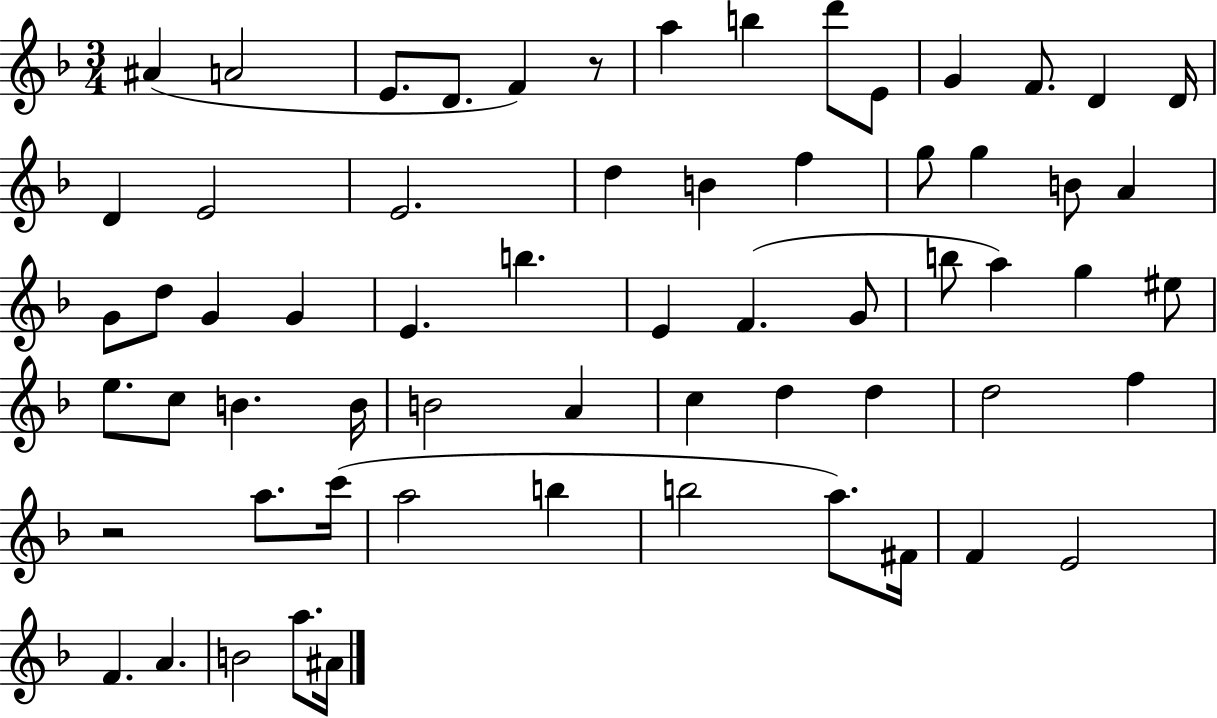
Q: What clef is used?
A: treble